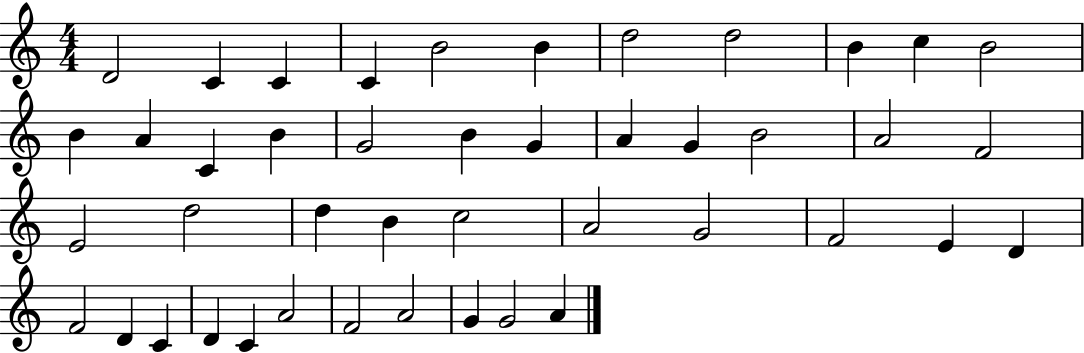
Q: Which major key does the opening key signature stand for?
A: C major